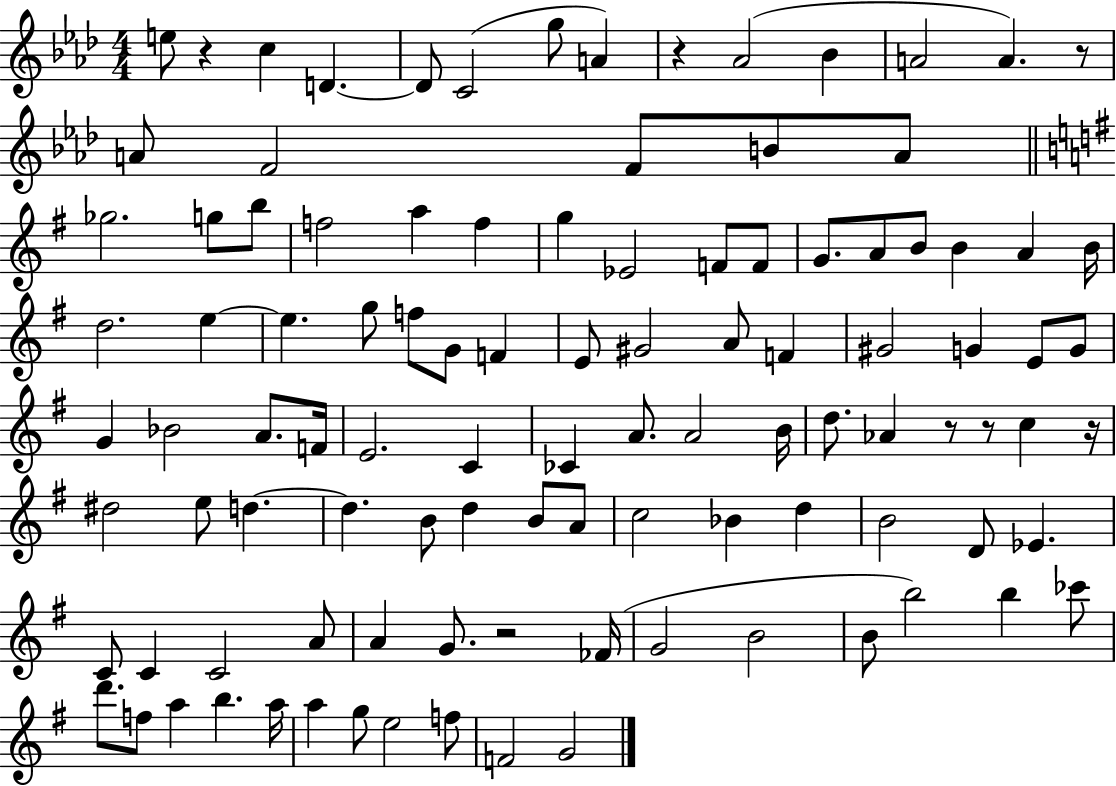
{
  \clef treble
  \numericTimeSignature
  \time 4/4
  \key aes \major
  e''8 r4 c''4 d'4.~ | d'8 c'2( g''8 a'4) | r4 aes'2( bes'4 | a'2 a'4.) r8 | \break a'8 f'2 f'8 b'8 a'8 | \bar "||" \break \key g \major ges''2. g''8 b''8 | f''2 a''4 f''4 | g''4 ees'2 f'8 f'8 | g'8. a'8 b'8 b'4 a'4 b'16 | \break d''2. e''4~ | e''4. g''8 f''8 g'8 f'4 | e'8 gis'2 a'8 f'4 | gis'2 g'4 e'8 g'8 | \break g'4 bes'2 a'8. f'16 | e'2. c'4 | ces'4 a'8. a'2 b'16 | d''8. aes'4 r8 r8 c''4 r16 | \break dis''2 e''8 d''4.~ | d''4. b'8 d''4 b'8 a'8 | c''2 bes'4 d''4 | b'2 d'8 ees'4. | \break c'8 c'4 c'2 a'8 | a'4 g'8. r2 fes'16( | g'2 b'2 | b'8 b''2) b''4 ces'''8 | \break d'''8. f''8 a''4 b''4. a''16 | a''4 g''8 e''2 f''8 | f'2 g'2 | \bar "|."
}